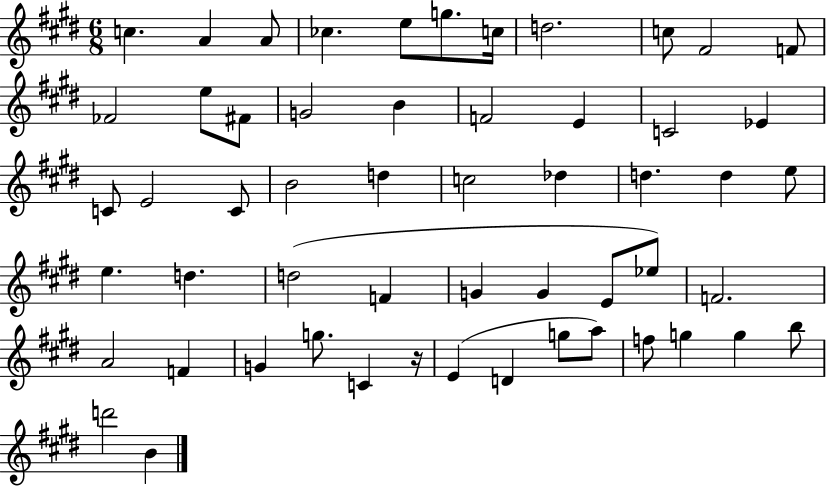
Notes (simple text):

C5/q. A4/q A4/e Cb5/q. E5/e G5/e. C5/s D5/h. C5/e F#4/h F4/e Fb4/h E5/e F#4/e G4/h B4/q F4/h E4/q C4/h Eb4/q C4/e E4/h C4/e B4/h D5/q C5/h Db5/q D5/q. D5/q E5/e E5/q. D5/q. D5/h F4/q G4/q G4/q E4/e Eb5/e F4/h. A4/h F4/q G4/q G5/e. C4/q R/s E4/q D4/q G5/e A5/e F5/e G5/q G5/q B5/e D6/h B4/q